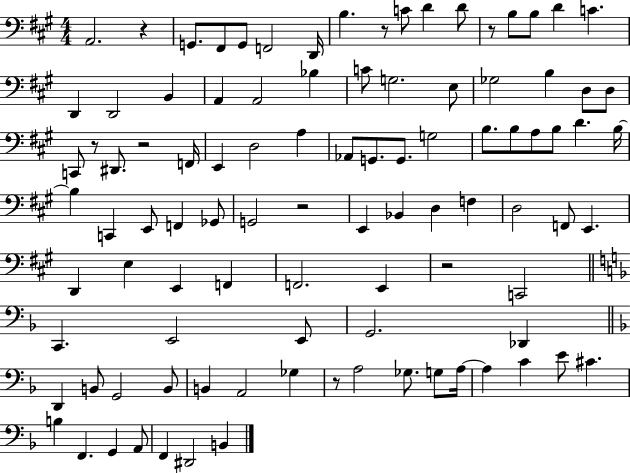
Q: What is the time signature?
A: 4/4